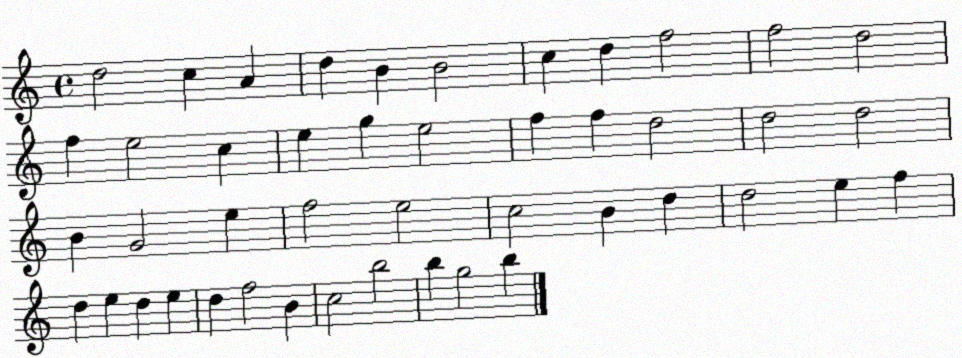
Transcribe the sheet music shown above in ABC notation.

X:1
T:
M:C
L:1/8
K:C
d4 c2 A2 | d2 B2 B4 | c2 d2 f4 | f4 d4 |
f2 e4 c2 | e2 g2 e4 | f2 f2 d4 | d4 d4 |
B2 G4 e2 | f4 e4 | c4 B2 d2 | d4 e2 f2 |
d2 e2 d2 e2 | d2 f4 B2 | c4 b4 | b2 g4 b2 |]